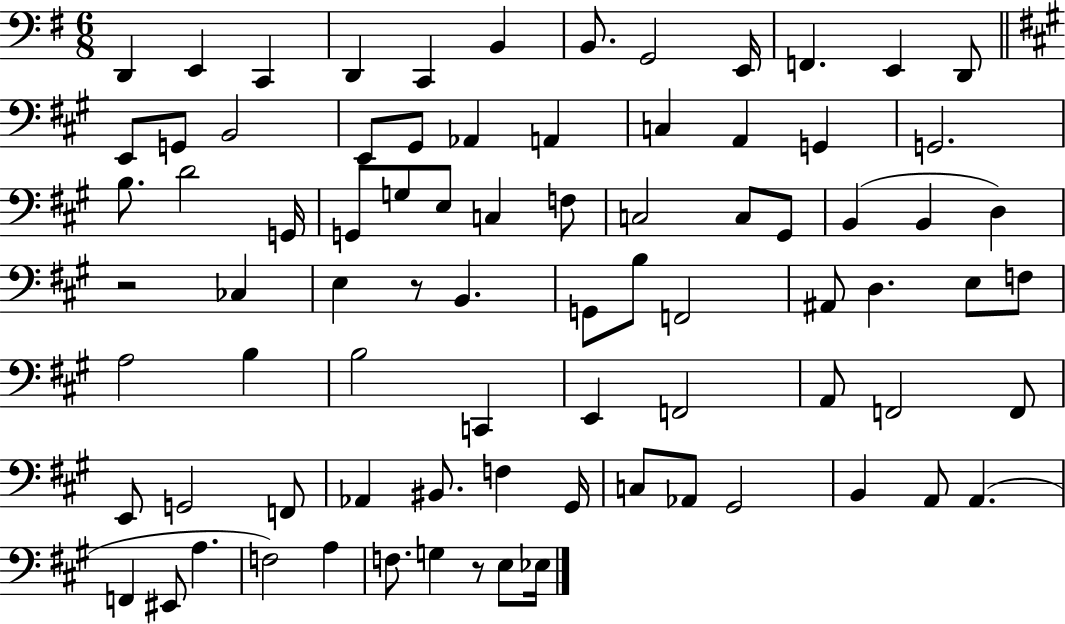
D2/q E2/q C2/q D2/q C2/q B2/q B2/e. G2/h E2/s F2/q. E2/q D2/e E2/e G2/e B2/h E2/e G#2/e Ab2/q A2/q C3/q A2/q G2/q G2/h. B3/e. D4/h G2/s G2/e G3/e E3/e C3/q F3/e C3/h C3/e G#2/e B2/q B2/q D3/q R/h Cb3/q E3/q R/e B2/q. G2/e B3/e F2/h A#2/e D3/q. E3/e F3/e A3/h B3/q B3/h C2/q E2/q F2/h A2/e F2/h F2/e E2/e G2/h F2/e Ab2/q B#2/e. F3/q G#2/s C3/e Ab2/e G#2/h B2/q A2/e A2/q. F2/q E#2/e A3/q. F3/h A3/q F3/e. G3/q R/e E3/e Eb3/s